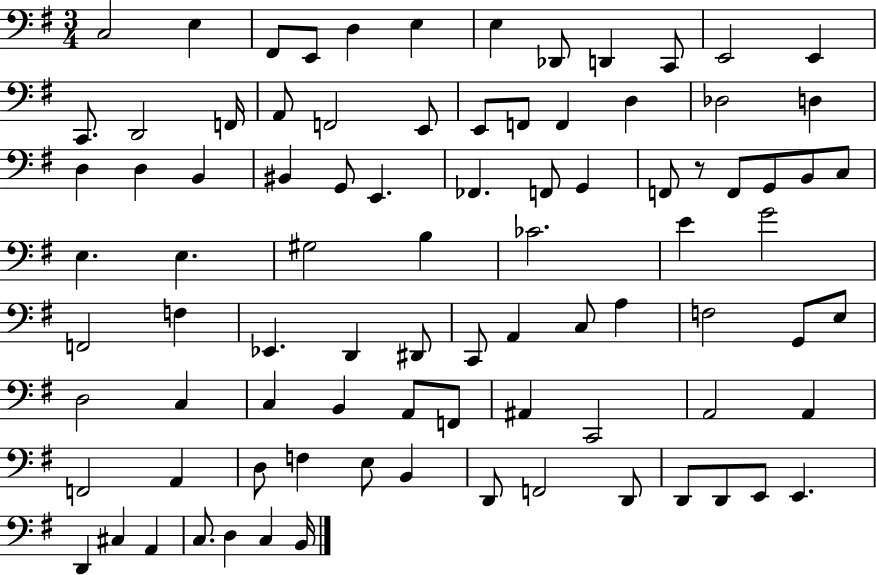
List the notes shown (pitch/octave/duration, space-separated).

C3/h E3/q F#2/e E2/e D3/q E3/q E3/q Db2/e D2/q C2/e E2/h E2/q C2/e. D2/h F2/s A2/e F2/h E2/e E2/e F2/e F2/q D3/q Db3/h D3/q D3/q D3/q B2/q B#2/q G2/e E2/q. Fb2/q. F2/e G2/q F2/e R/e F2/e G2/e B2/e C3/e E3/q. E3/q. G#3/h B3/q Cb4/h. E4/q G4/h F2/h F3/q Eb2/q. D2/q D#2/e C2/e A2/q C3/e A3/q F3/h G2/e E3/e D3/h C3/q C3/q B2/q A2/e F2/e A#2/q C2/h A2/h A2/q F2/h A2/q D3/e F3/q E3/e B2/q D2/e F2/h D2/e D2/e D2/e E2/e E2/q. D2/q C#3/q A2/q C3/e. D3/q C3/q B2/s